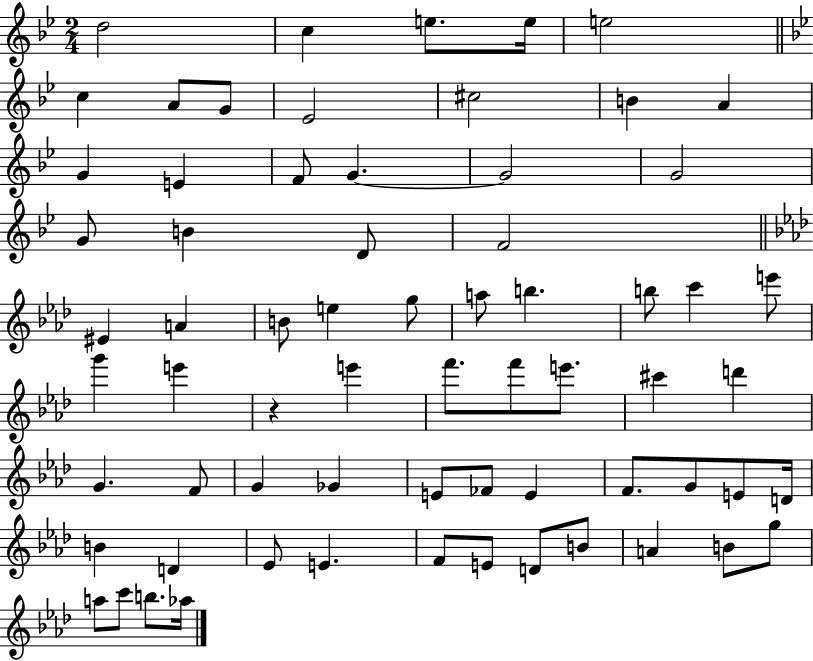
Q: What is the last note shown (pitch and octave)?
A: Ab5